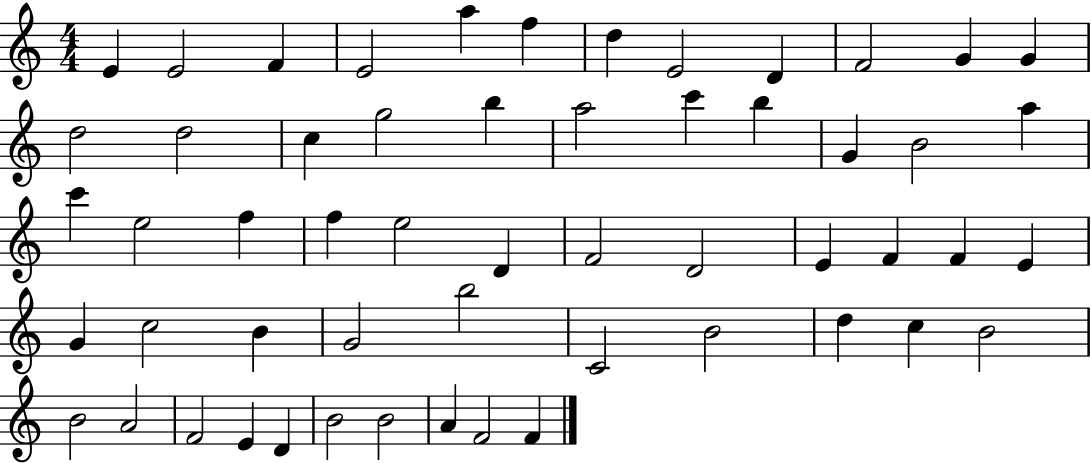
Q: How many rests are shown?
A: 0